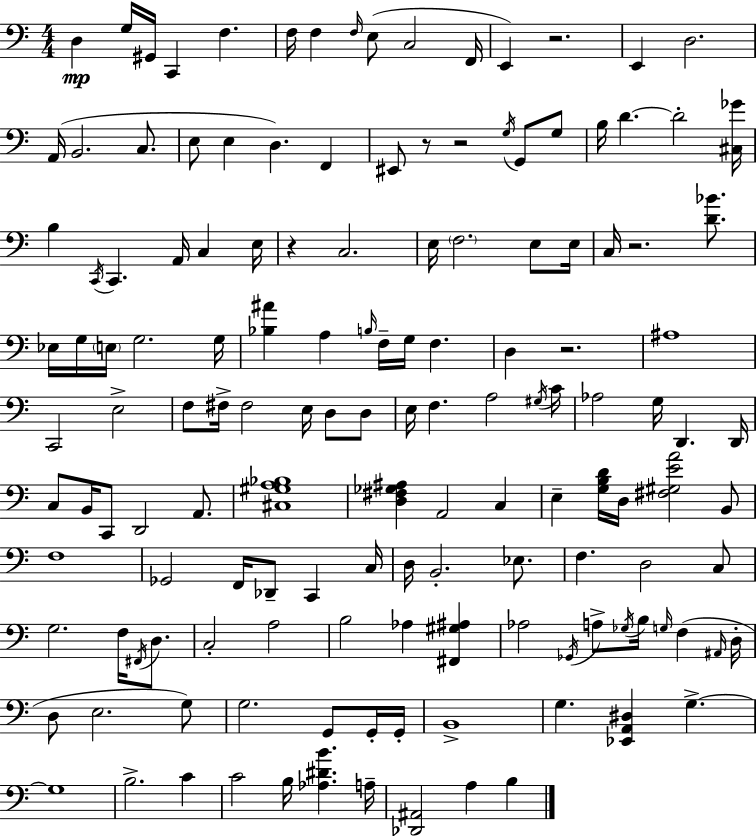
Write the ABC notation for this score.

X:1
T:
M:4/4
L:1/8
K:Am clef=bass
!mp!D,2 G,/2 ^G,,/2 C,,2 F,3 | F,/2 F,2 {F,/2} (E, C,4 F,,/2 | E,,2) z6 | E,,2 D,6 |
(A,,/2 B,,6 C,3/2 | E, E,2 D,3) F,,2 | ^E,, z z4 {/G,/2} G,, G, | B,/2 D3- .D4 [^C,_G]/2 |
B,2 {/C,,/2} C,,3 A,,/2 C,2 E,/2 | z2 C,6 | E,/2 F,6 E, E,/2 | C,/2 z6 [D_B]3/2 |
_E,/2 G,/2 =E,/2 G,6 G,/2 | [_B,^A]2 =A,2 {=B,/2} !tenuto!F,/2 G,/2 F,3 | D,2 z6 | ^A,8 |
C,,4 !accent!E,4 | F, !accent!^F,/2 ^F,4 E,/2 D, D, | E,/2 F,3 A,4 {/^G,/2} C/2 | _A,4 G,/2 D,,3 D,,/2 |
C, B,,/2 C,, D,,4 A,,3/2 | [^C,^G,A,_B,]8 | [D,^F,_G,^A,]2 =A,,4 C,2 | !tenuto!E,2 [G,B,D]/2 D,/2 [^F,^G,EA]4 B,, |
F,8 | _G,,4 F,,/2 !tenuto!_D,, C,,2 C,/2 | D,/2 .B,,6 _E,3/2 | F,3 D,4 C, |
G,6 F,/2 {/^F,,/2} D,3/2 | .C,4 A,4 | B,4 _A,2 [^F,,^G,^A,]2 | _A,4 {/_G,,/2} !accent!=A, {/_G,/2} B,/2 {=G,/2} (F,2 {^A,,/2} .D,/2 |
D, E,6 G,) | G,6 G,, .G,,/2 .G,,/2 | !accent!B,,8 | G,3 [_E,,A,,^D,]2 !accent!G,3- |
G,8 | !accent!B,6 C2 | C4 B,/2 [_A,^DB]3 !tenuto!=A,/2 | [_D,,^A,,]4 =A,2 B,2 |]